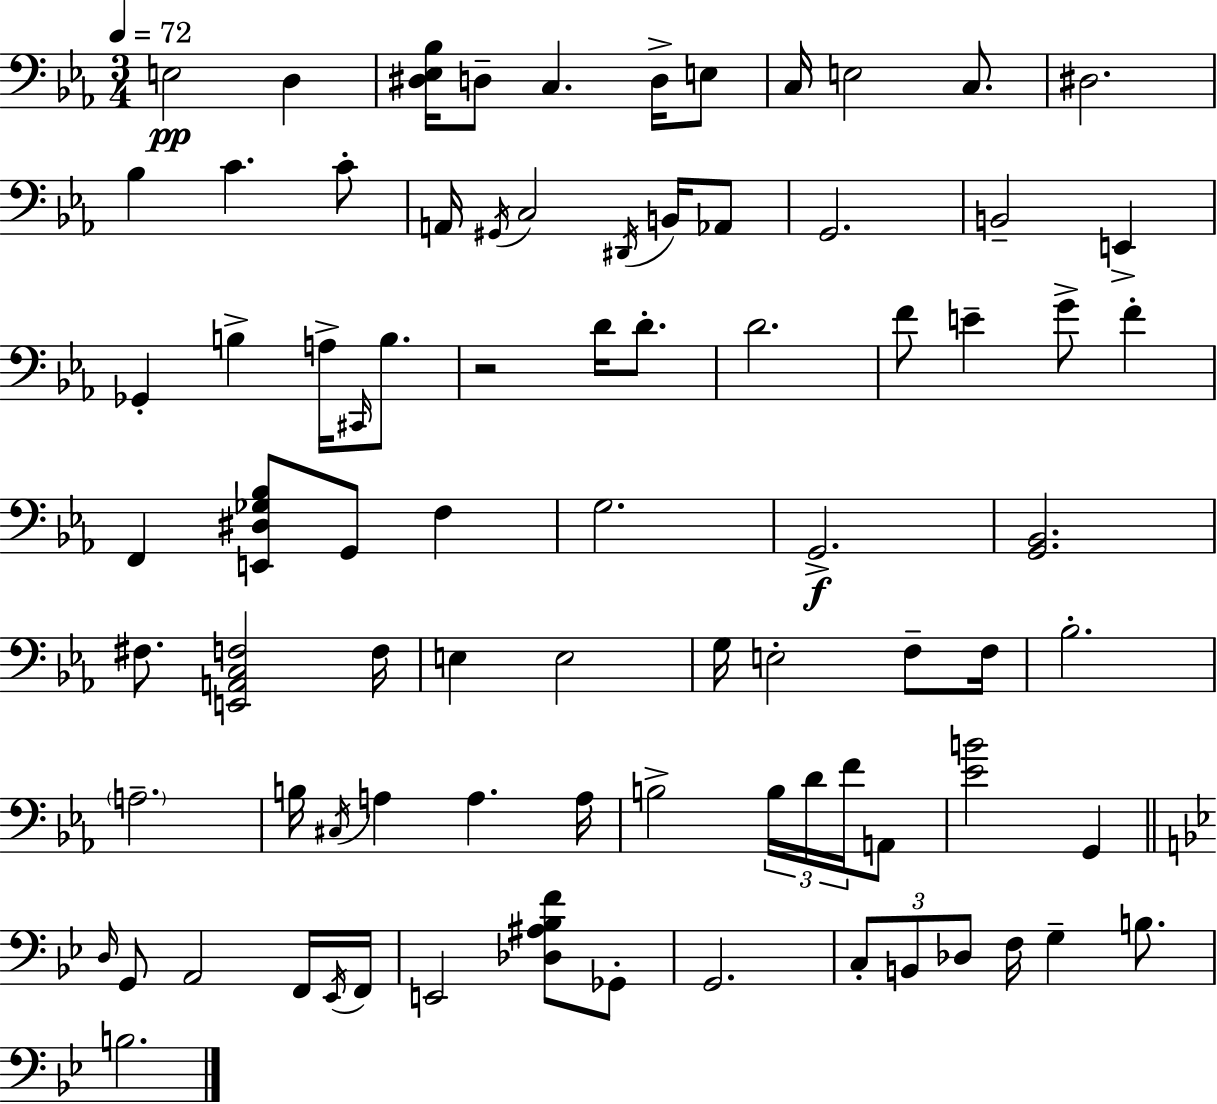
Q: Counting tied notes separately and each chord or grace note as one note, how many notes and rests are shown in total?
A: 83